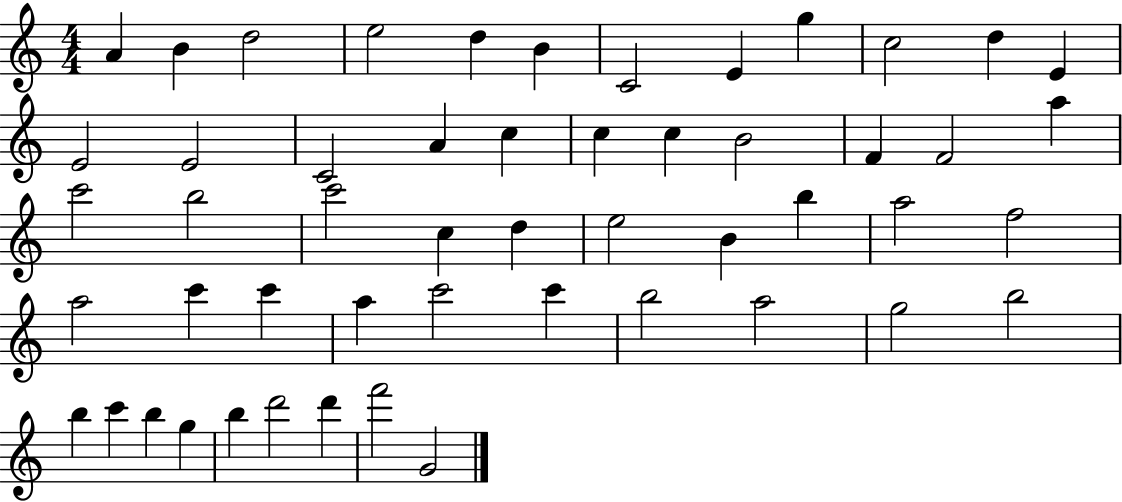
A4/q B4/q D5/h E5/h D5/q B4/q C4/h E4/q G5/q C5/h D5/q E4/q E4/h E4/h C4/h A4/q C5/q C5/q C5/q B4/h F4/q F4/h A5/q C6/h B5/h C6/h C5/q D5/q E5/h B4/q B5/q A5/h F5/h A5/h C6/q C6/q A5/q C6/h C6/q B5/h A5/h G5/h B5/h B5/q C6/q B5/q G5/q B5/q D6/h D6/q F6/h G4/h